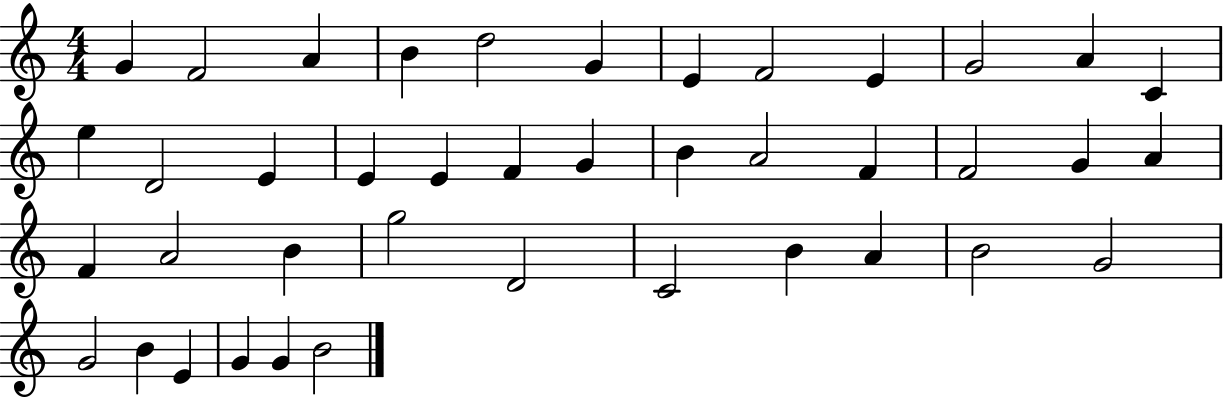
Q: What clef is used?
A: treble